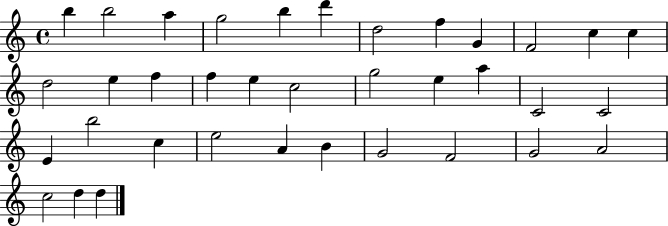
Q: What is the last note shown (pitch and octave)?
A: D5